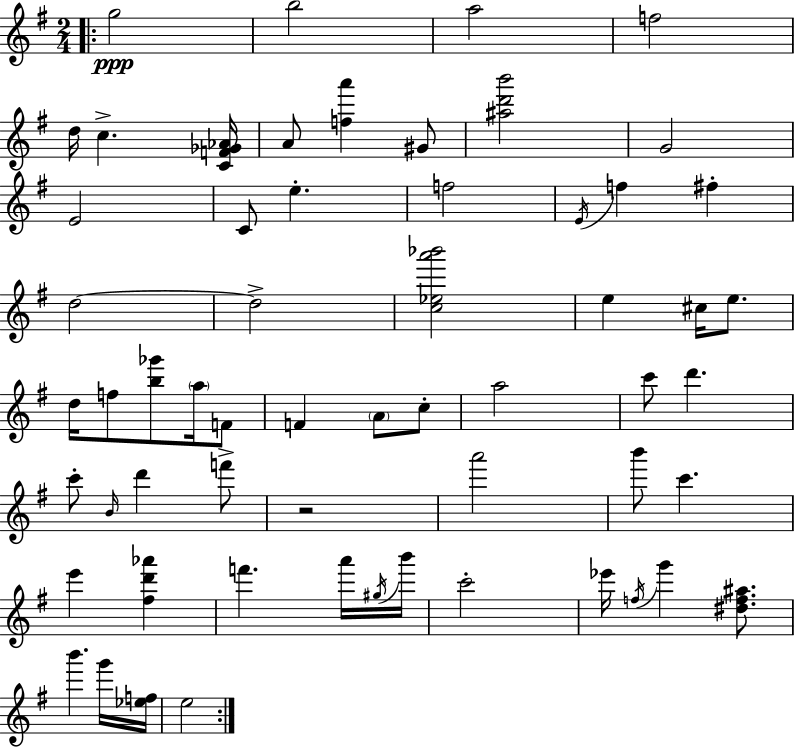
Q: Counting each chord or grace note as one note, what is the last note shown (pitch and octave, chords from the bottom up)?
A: E5